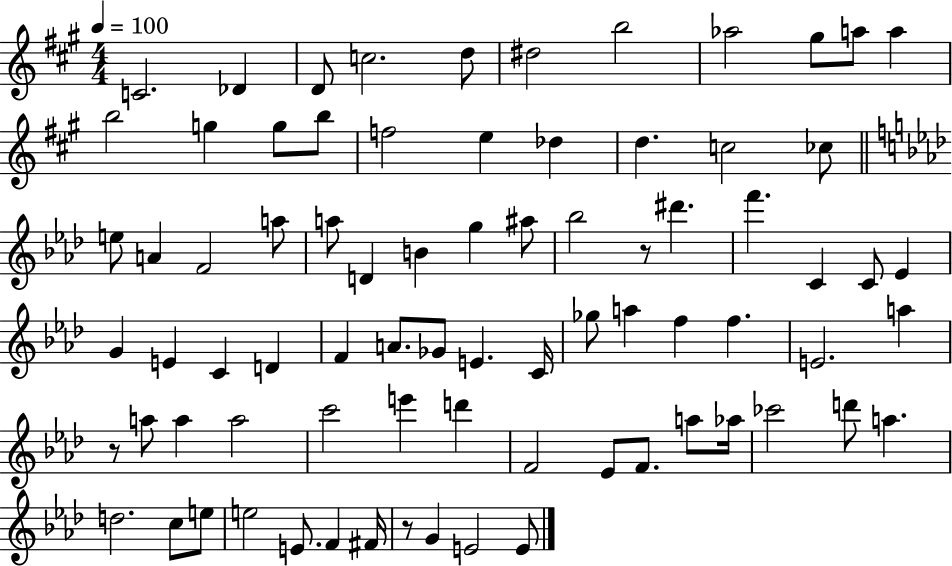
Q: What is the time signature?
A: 4/4